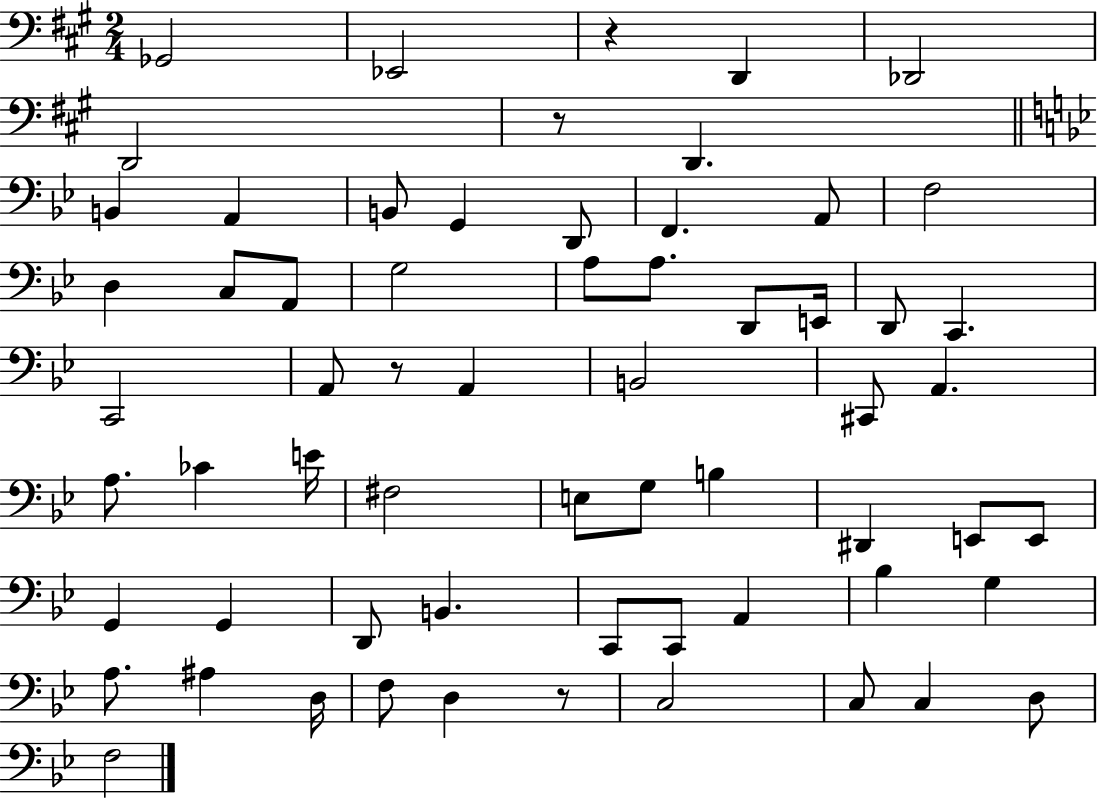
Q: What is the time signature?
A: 2/4